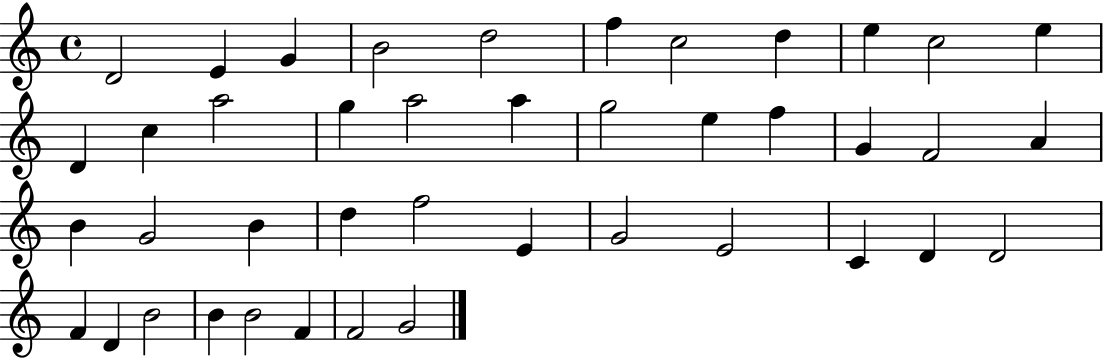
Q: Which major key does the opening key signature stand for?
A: C major